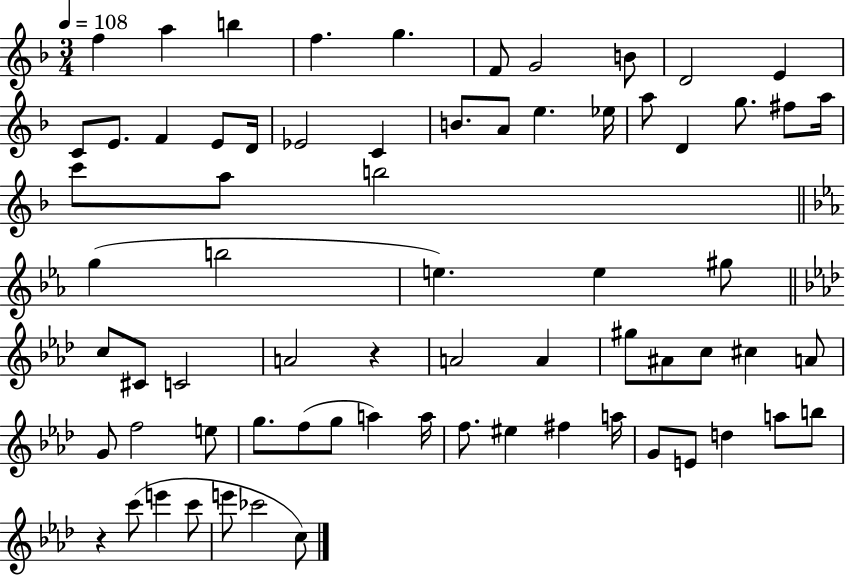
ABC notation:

X:1
T:
M:3/4
L:1/8
Q:1/4=108
K:F
f2 a2 =b2 | f3 g3 | F G4 =B | D4 E2 |
C E3/2 F2 E D/2 | _E4 C2 | =B3/2 A e3 _e/2 | a D2 g3/2 ^f a/2 |
c' a =b4 ||
K:Eb
(g2 =b4 | =e3) =e2 ^g ||
K:Ab
c ^C =C4 | =A4 z2 | =A4 =A2 | ^g ^A c ^c2 =A |
G f4 =e | g3/2 (f g =a2) =a/2 | f3/2 ^e2 ^f2 =a/2 | G =E =d2 =a =b |
z2 (c' =e'2 c' | =e' _c'4 =c) |]